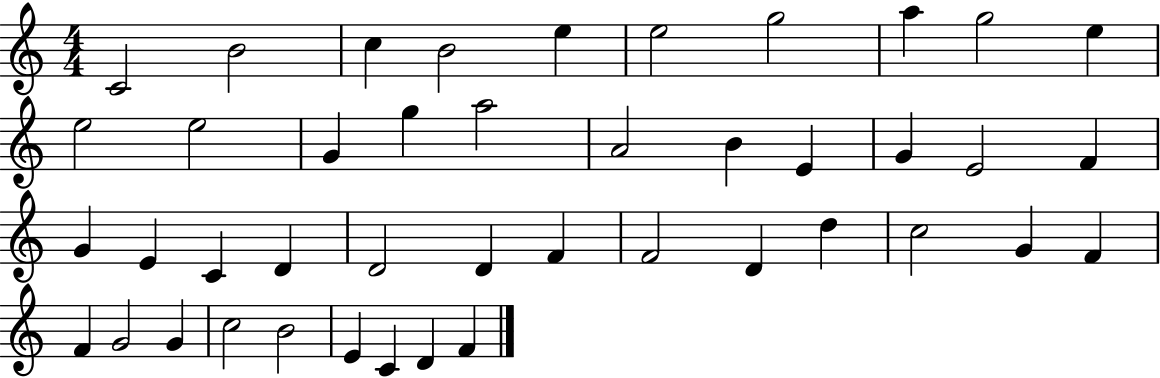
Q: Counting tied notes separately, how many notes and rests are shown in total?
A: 43